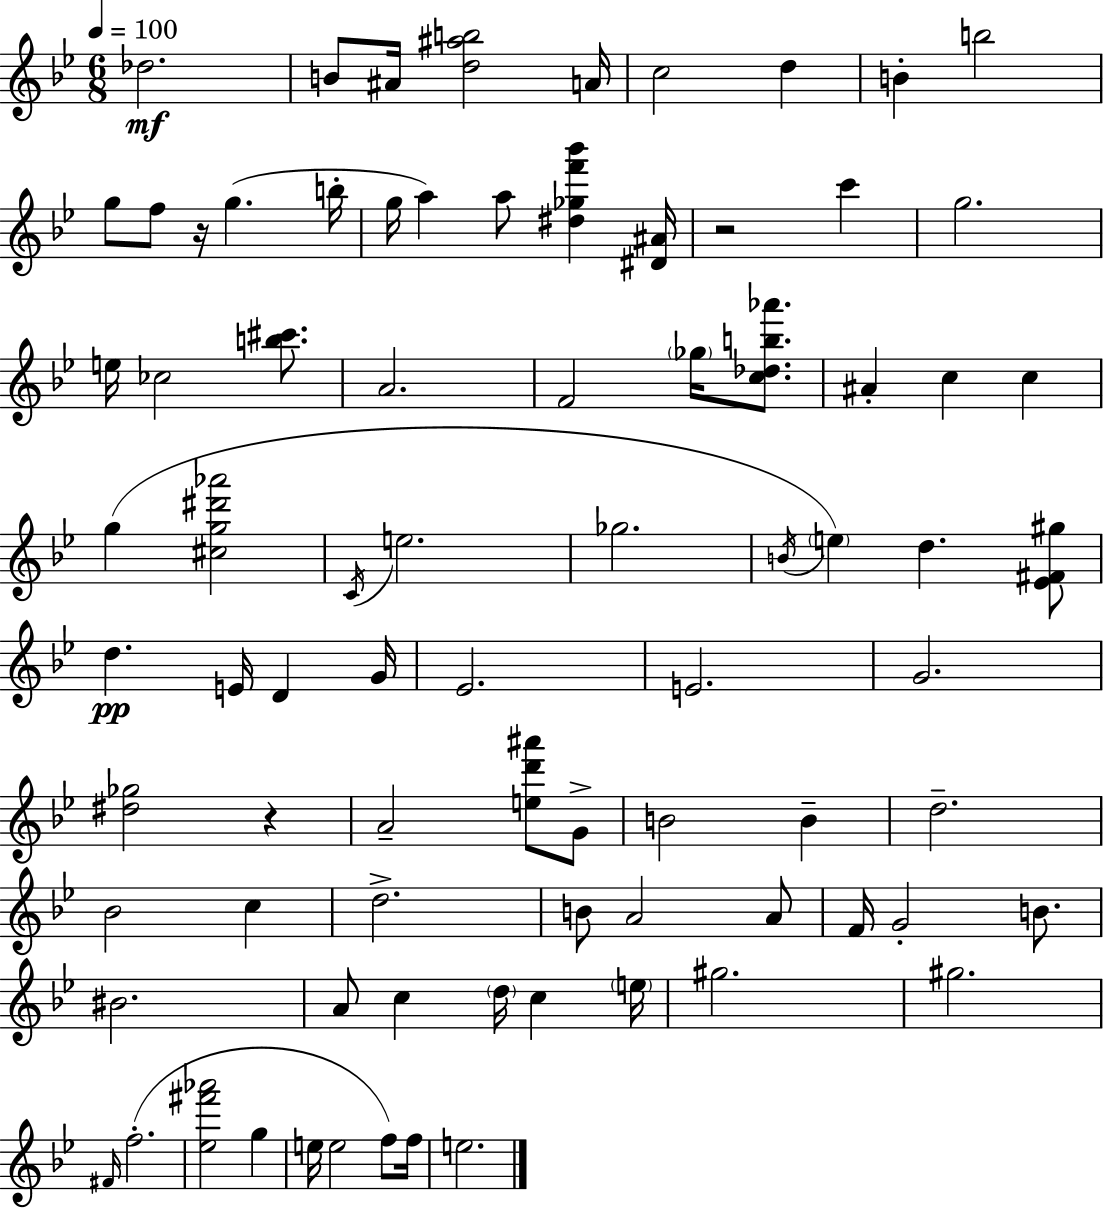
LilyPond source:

{
  \clef treble
  \numericTimeSignature
  \time 6/8
  \key bes \major
  \tempo 4 = 100
  des''2.\mf | b'8 ais'16 <d'' ais'' b''>2 a'16 | c''2 d''4 | b'4-. b''2 | \break g''8 f''8 r16 g''4.( b''16-. | g''16 a''4) a''8 <dis'' ges'' f''' bes'''>4 <dis' ais'>16 | r2 c'''4 | g''2. | \break e''16 ces''2 <b'' cis'''>8. | a'2. | f'2 \parenthesize ges''16 <c'' des'' b'' aes'''>8. | ais'4-. c''4 c''4 | \break g''4( <cis'' g'' dis''' aes'''>2 | \acciaccatura { c'16 } e''2. | ges''2. | \acciaccatura { b'16 }) \parenthesize e''4 d''4. <ees' fis' gis''>8 | \break d''4.\pp e'16 d'4 g'16 | ees'2. | e'2. | g'2. | \break <dis'' ges''>2 r4 | a'2-- <e'' d''' ais'''>8 g'8-> | b'2 b'4-- | d''2.-- | \break bes'2 c''4 | d''2.-> | b'8 a'2 a'8 | f'16 g'2-. b'8. | \break bis'2. | a'8 c''4 \parenthesize d''16 c''4 \parenthesize e''16 | gis''2. | gis''2. | \break \grace { fis'16 } f''2.-.( | <ees'' fis''' aes'''>2 g''4 | e''16 e''2 f''8) f''16 | e''2. | \break \bar "|."
}